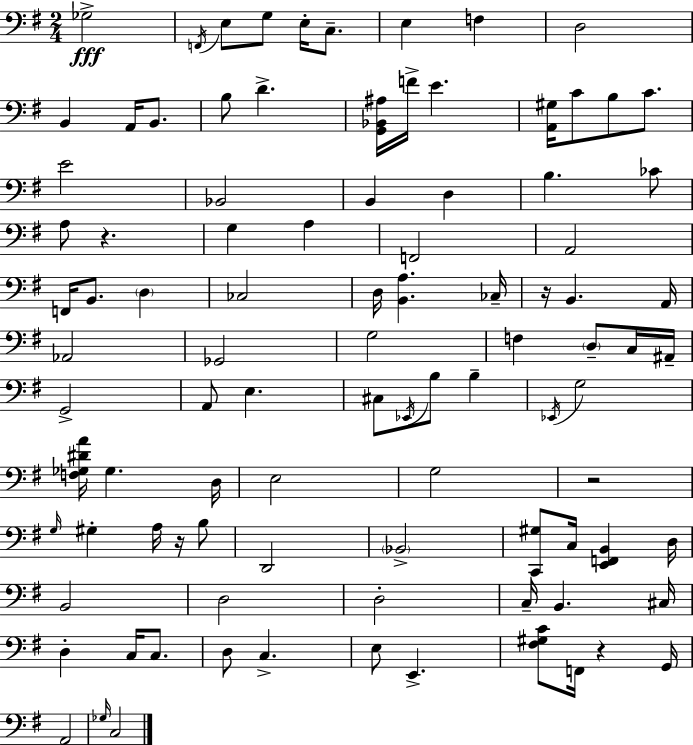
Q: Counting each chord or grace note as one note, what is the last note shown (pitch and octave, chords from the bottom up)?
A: C3